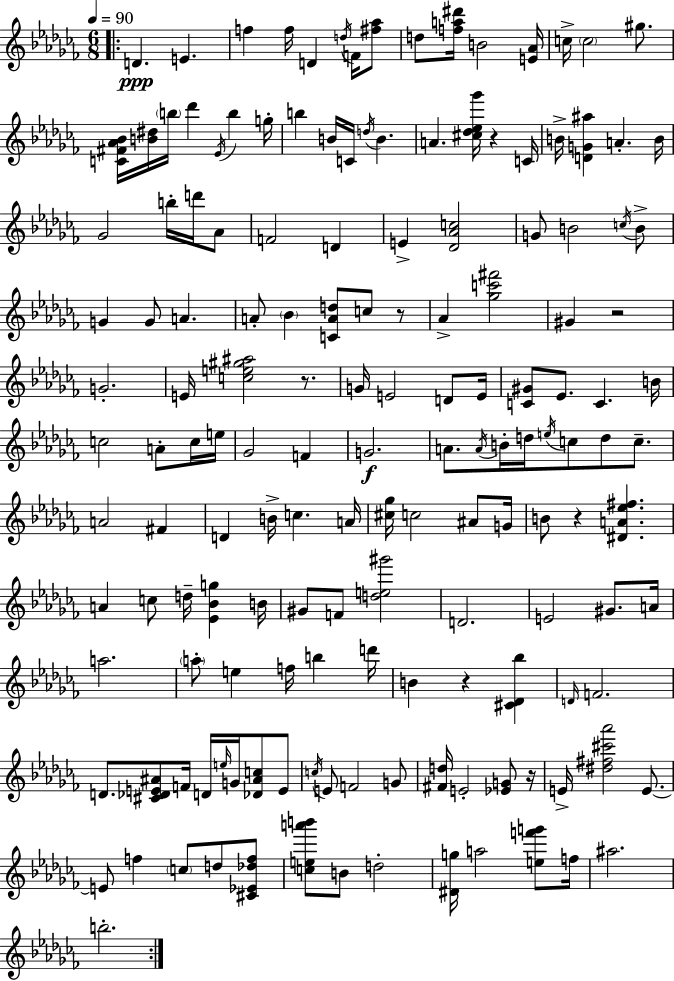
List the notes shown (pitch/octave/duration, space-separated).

D4/q. E4/q. F5/q F5/s D4/q {D5/s} F4/s [F#5,Ab5]/e D5/e [F5,A5,D#6]/s B4/h [E4,Ab4]/s C5/s C5/h G#5/e. [C4,F#4,Ab4,Bb4]/s [B4,D#5]/s B5/s Db6/q {Eb4/s} B5/q G5/s B5/q B4/s C4/s {D5/s} B4/q. A4/q. [C#5,Db5,Eb5,Gb6]/s R/q C4/s B4/s [D4,G4,A#5]/q A4/q. B4/s Gb4/h B5/s D6/s Ab4/e F4/h D4/q E4/q [Db4,Ab4,C5]/h G4/e B4/h {C5/s} B4/e G4/q G4/e A4/q. A4/e Bb4/q [C4,A4,D5]/e C5/e R/e Ab4/q [Gb5,C6,F#6]/h G#4/q R/h G4/h. E4/s [C5,E5,G#5,A#5]/h R/e. G4/s E4/h D4/e E4/s [C4,G#4]/e Eb4/e. C4/q. B4/s C5/h A4/e C5/s E5/s Gb4/h F4/q G4/h. A4/e. {A4/s} B4/s D5/s {E5/s} C5/e D5/e C5/e. A4/h F#4/q D4/q B4/s C5/q. A4/s [C#5,Gb5]/s C5/h A#4/e G4/s B4/e R/q [D#4,A4,Eb5,F#5]/q. A4/q C5/e D5/s [Eb4,Bb4,G5]/q B4/s G#4/e F4/e [D5,E5,G#6]/h D4/h. E4/h G#4/e. A4/s A5/h. A5/e E5/q F5/s B5/q D6/s B4/q R/q [C#4,Db4,Bb5]/q {D4/s} F4/h. D4/e. [C#4,Db4,E4,A#4]/e F4/s D4/s {E5/s} G4/s [Db4,A#4,C5]/e E4/e {C5/s} E4/e F4/h G4/e [F#4,D5]/s E4/h [Eb4,G4]/e R/s E4/s [D#5,F#5,C#6,Ab6]/h E4/e. E4/e F5/q C5/e D5/e [C#4,Eb4,Db5,F5]/e [C5,E5,A6,B6]/e B4/e D5/h [D#4,G5]/s A5/h [E5,F6,G6]/e F5/s A#5/h. B5/h.